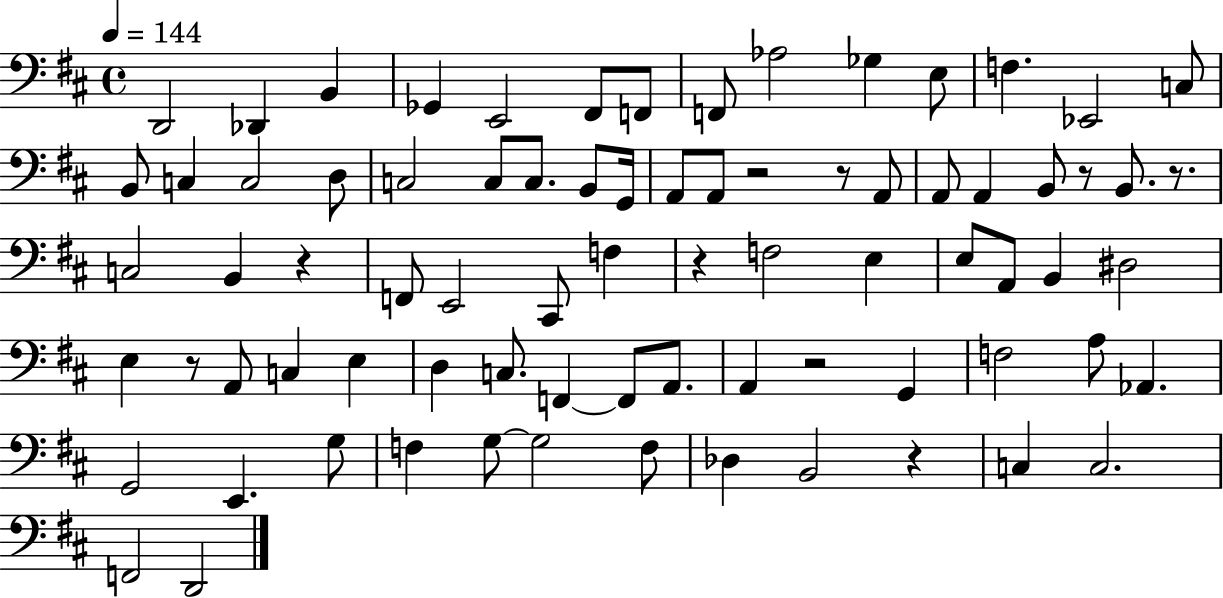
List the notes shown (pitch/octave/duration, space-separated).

D2/h Db2/q B2/q Gb2/q E2/h F#2/e F2/e F2/e Ab3/h Gb3/q E3/e F3/q. Eb2/h C3/e B2/e C3/q C3/h D3/e C3/h C3/e C3/e. B2/e G2/s A2/e A2/e R/h R/e A2/e A2/e A2/q B2/e R/e B2/e. R/e. C3/h B2/q R/q F2/e E2/h C#2/e F3/q R/q F3/h E3/q E3/e A2/e B2/q D#3/h E3/q R/e A2/e C3/q E3/q D3/q C3/e. F2/q F2/e A2/e. A2/q R/h G2/q F3/h A3/e Ab2/q. G2/h E2/q. G3/e F3/q G3/e G3/h F3/e Db3/q B2/h R/q C3/q C3/h. F2/h D2/h